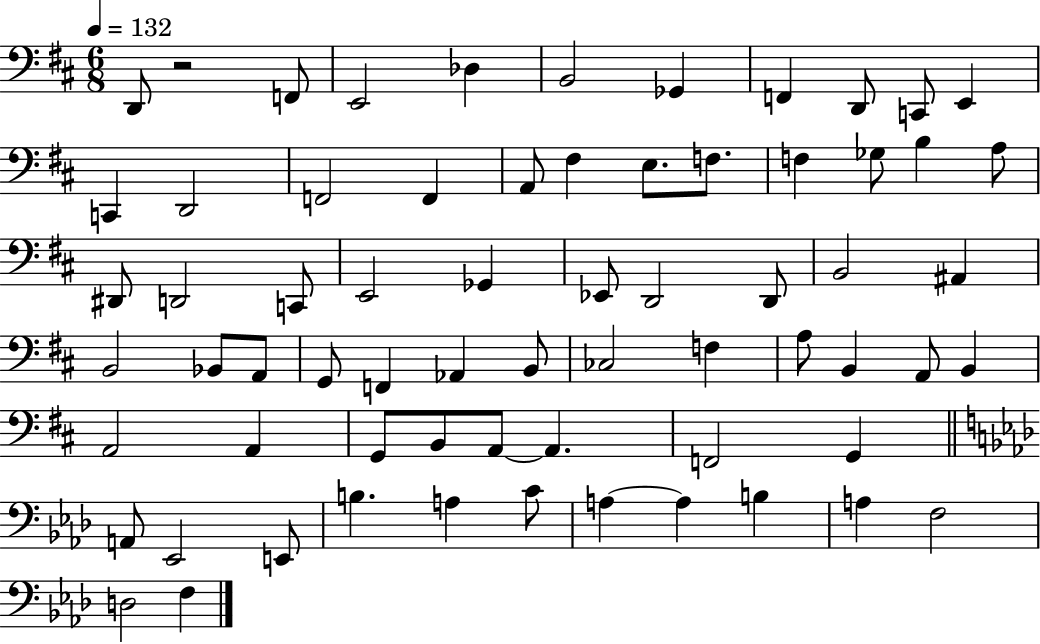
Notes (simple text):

D2/e R/h F2/e E2/h Db3/q B2/h Gb2/q F2/q D2/e C2/e E2/q C2/q D2/h F2/h F2/q A2/e F#3/q E3/e. F3/e. F3/q Gb3/e B3/q A3/e D#2/e D2/h C2/e E2/h Gb2/q Eb2/e D2/h D2/e B2/h A#2/q B2/h Bb2/e A2/e G2/e F2/q Ab2/q B2/e Cb3/h F3/q A3/e B2/q A2/e B2/q A2/h A2/q G2/e B2/e A2/e A2/q. F2/h G2/q A2/e Eb2/h E2/e B3/q. A3/q C4/e A3/q A3/q B3/q A3/q F3/h D3/h F3/q